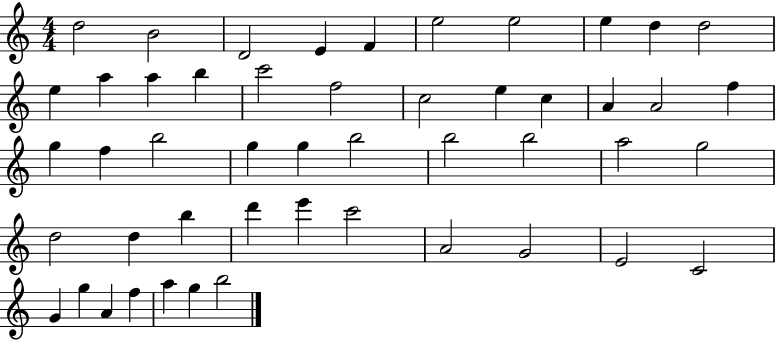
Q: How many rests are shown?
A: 0